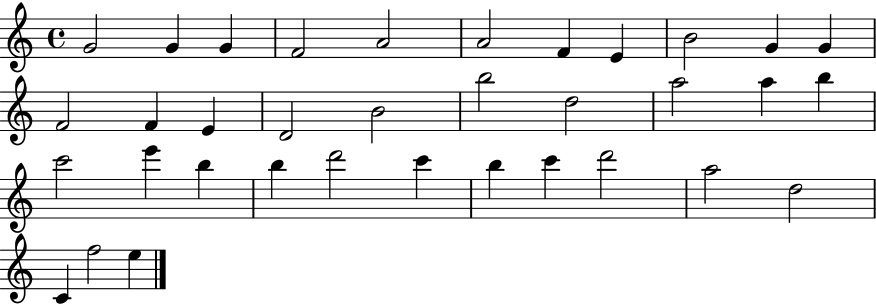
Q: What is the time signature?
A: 4/4